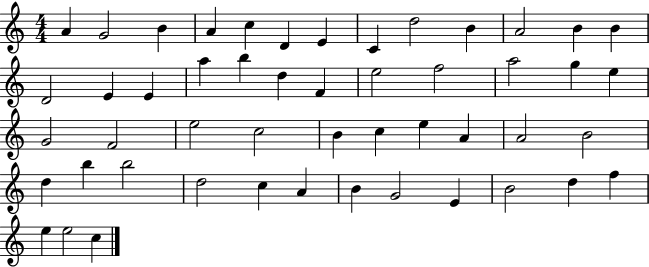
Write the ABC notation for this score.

X:1
T:
M:4/4
L:1/8
K:C
A2 G4 B2 | A2 c2 D2 E2 | C2 d4 B2 | A4 B2 B2 |
D4 E2 E2 | a2 b2 d2 F2 | e4 f4 | a4 g2 e2 |
G4 F4 | e4 c4 | B2 c2 e2 A2 | A4 B4 |
d2 b2 b4 | d4 c2 A2 | B2 G4 E2 | B4 d2 f2 |
e2 e4 c2 |]